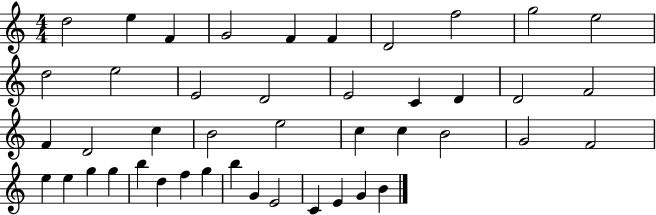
X:1
T:
M:4/4
L:1/8
K:C
d4 e2 F2 | G4 F2 F2 | D4 f4 | g4 e4 |
d4 e4 | E4 D4 | E4 C2 D2 | D4 F4 |
F2 D4 c2 | B4 e4 | c2 c2 B4 | G4 F4 |
e2 e2 g2 g2 | b2 d2 f2 g2 | b2 G2 E4 | C2 E2 G2 B2 |]